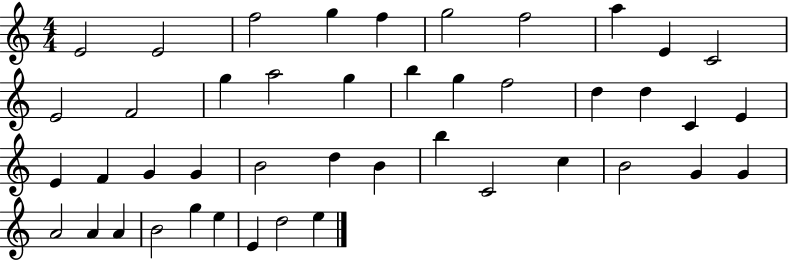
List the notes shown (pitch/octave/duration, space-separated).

E4/h E4/h F5/h G5/q F5/q G5/h F5/h A5/q E4/q C4/h E4/h F4/h G5/q A5/h G5/q B5/q G5/q F5/h D5/q D5/q C4/q E4/q E4/q F4/q G4/q G4/q B4/h D5/q B4/q B5/q C4/h C5/q B4/h G4/q G4/q A4/h A4/q A4/q B4/h G5/q E5/q E4/q D5/h E5/q